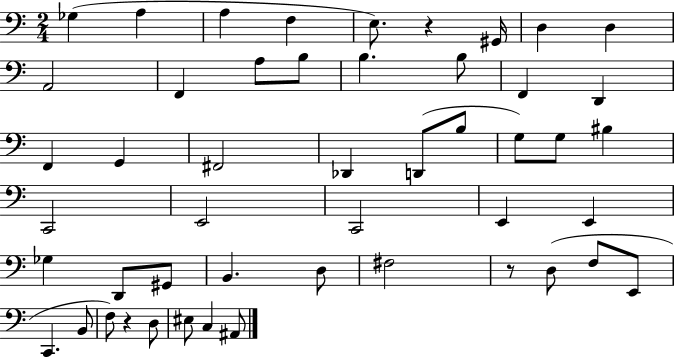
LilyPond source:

{
  \clef bass
  \numericTimeSignature
  \time 2/4
  \key c \major
  ges4( a4 | a4 f4 | e8.) r4 gis,16 | d4 d4 | \break a,2 | f,4 a8 b8 | b4. b8 | f,4 d,4 | \break f,4 g,4 | fis,2 | des,4 d,8( b8 | g8) g8 bis4 | \break c,2 | e,2 | c,2 | e,4 e,4 | \break ges4 d,8 gis,8 | b,4. d8 | fis2 | r8 d8( f8 e,8 | \break c,4. b,8 | f8) r4 d8 | eis8 c4 ais,8 | \bar "|."
}